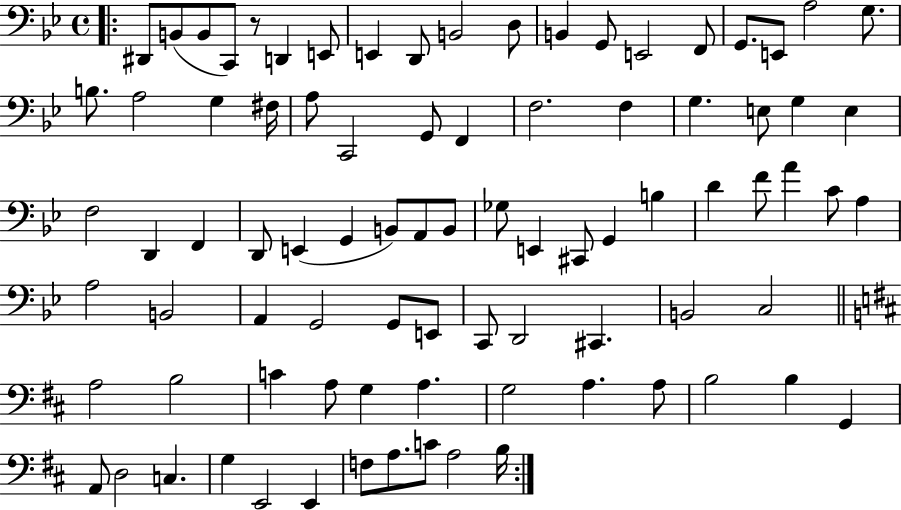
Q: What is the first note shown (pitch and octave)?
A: D#2